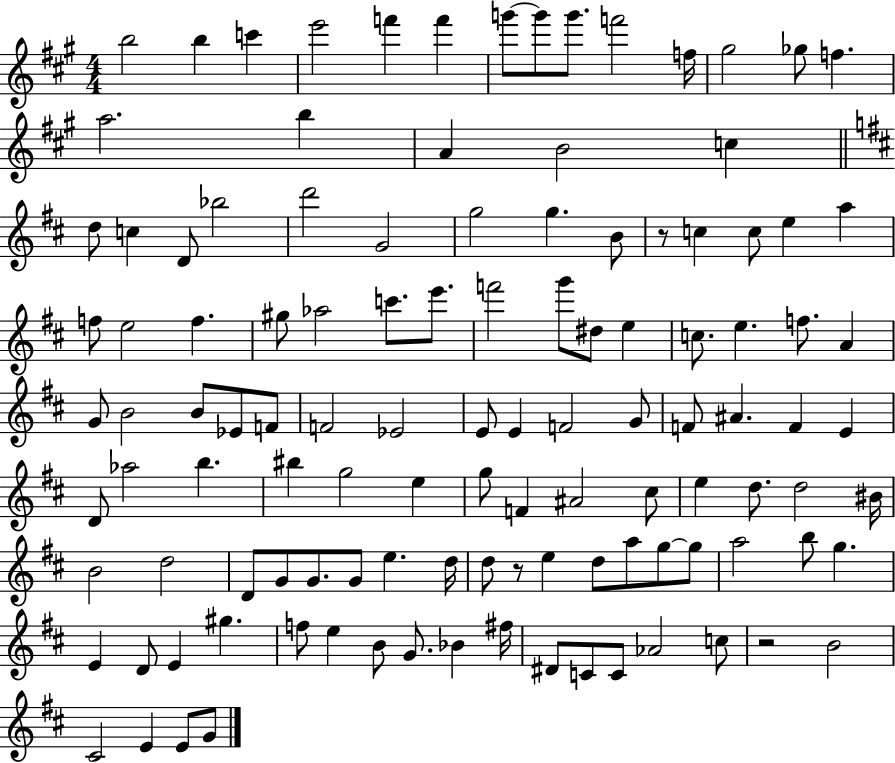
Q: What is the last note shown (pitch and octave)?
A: G4